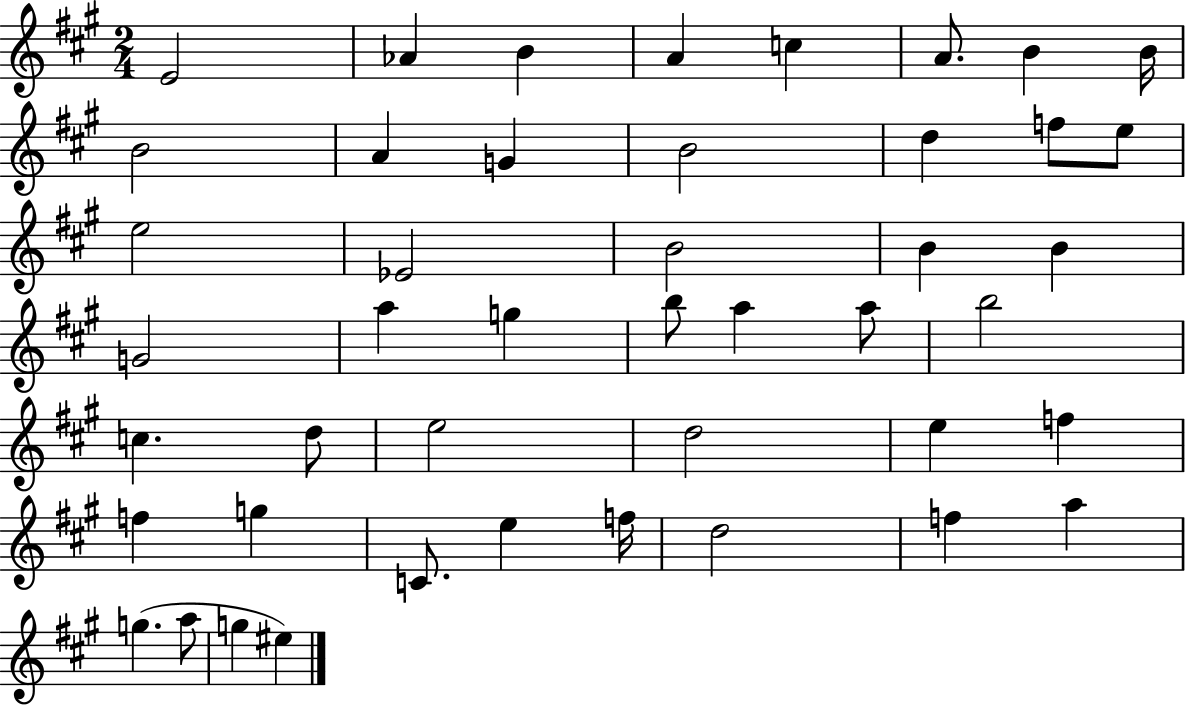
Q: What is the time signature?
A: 2/4